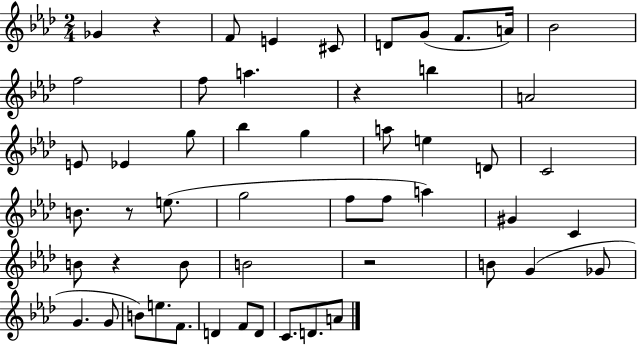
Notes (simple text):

Gb4/q R/q F4/e E4/q C#4/e D4/e G4/e F4/e. A4/s Bb4/h F5/h F5/e A5/q. R/q B5/q A4/h E4/e Eb4/q G5/e Bb5/q G5/q A5/e E5/q D4/e C4/h B4/e. R/e E5/e. G5/h F5/e F5/e A5/q G#4/q C4/q B4/e R/q B4/e B4/h R/h B4/e G4/q Gb4/e G4/q. G4/e B4/e E5/e. F4/e. D4/q F4/e D4/e C4/e. D4/e. A4/e